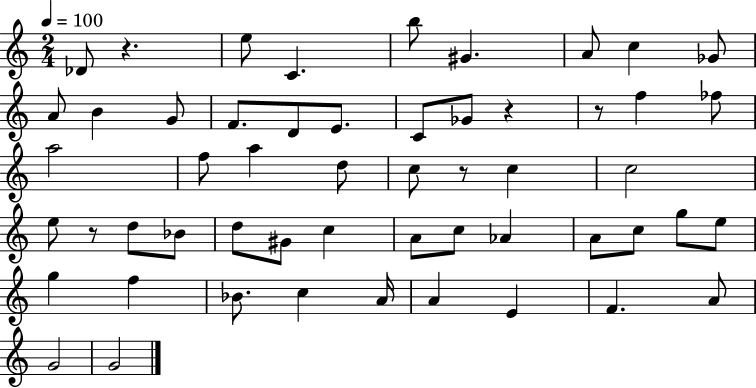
Db4/e R/q. E5/e C4/q. B5/e G#4/q. A4/e C5/q Gb4/e A4/e B4/q G4/e F4/e. D4/e E4/e. C4/e Gb4/e R/q R/e F5/q Fb5/e A5/h F5/e A5/q D5/e C5/e R/e C5/q C5/h E5/e R/e D5/e Bb4/e D5/e G#4/e C5/q A4/e C5/e Ab4/q A4/e C5/e G5/e E5/e G5/q F5/q Bb4/e. C5/q A4/s A4/q E4/q F4/q. A4/e G4/h G4/h